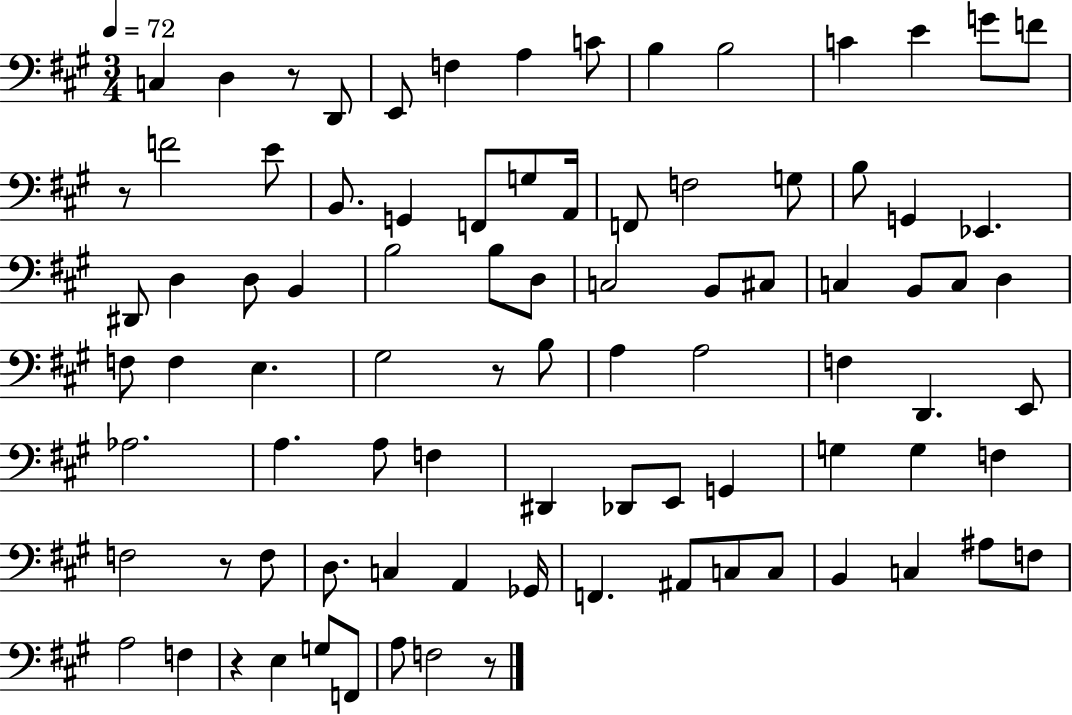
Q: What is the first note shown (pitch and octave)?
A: C3